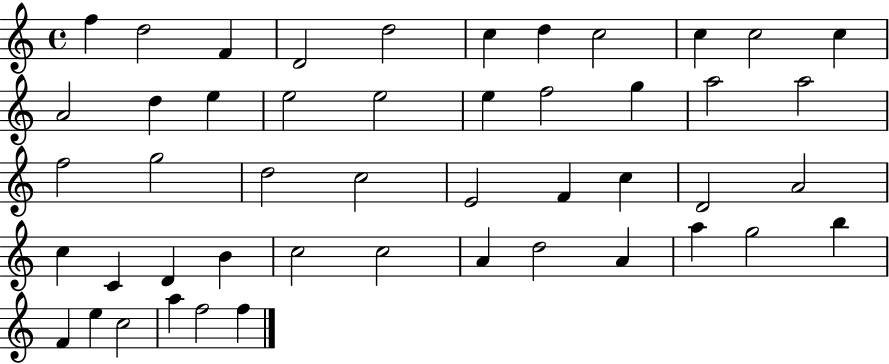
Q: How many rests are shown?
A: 0